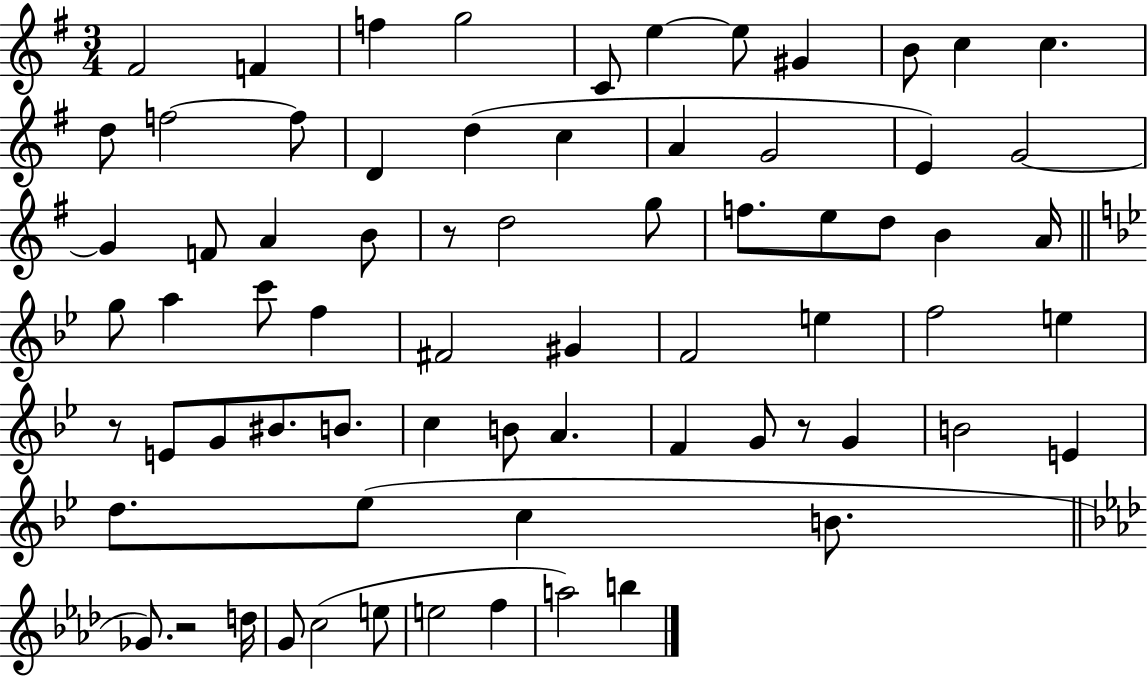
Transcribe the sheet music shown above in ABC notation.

X:1
T:
M:3/4
L:1/8
K:G
F4 =F2 | =f2 g4 | C e2- e ^G2 | B c2 c3 |
d =f4- =f | D2 (d2 c2 | A2 G4 | E2) G4- |
G2 =F A2 B | z d4 g | =f3/2 e d B2 A/2 ||
K:Bb
g a2 c' f2 | ^F4 ^G2 | F4 =e2 | f4 =e2 |
z =E G ^B3/2 =B3/2 | c2 =B A3 | F2 G z G2 | =B4 =E2 |
d3/2 (e c2 =B3/2 ||
K:Ab
_G3/2) z4 =d/2 | G (c4 =e | =e4 f2 | =a4) =b2 |]